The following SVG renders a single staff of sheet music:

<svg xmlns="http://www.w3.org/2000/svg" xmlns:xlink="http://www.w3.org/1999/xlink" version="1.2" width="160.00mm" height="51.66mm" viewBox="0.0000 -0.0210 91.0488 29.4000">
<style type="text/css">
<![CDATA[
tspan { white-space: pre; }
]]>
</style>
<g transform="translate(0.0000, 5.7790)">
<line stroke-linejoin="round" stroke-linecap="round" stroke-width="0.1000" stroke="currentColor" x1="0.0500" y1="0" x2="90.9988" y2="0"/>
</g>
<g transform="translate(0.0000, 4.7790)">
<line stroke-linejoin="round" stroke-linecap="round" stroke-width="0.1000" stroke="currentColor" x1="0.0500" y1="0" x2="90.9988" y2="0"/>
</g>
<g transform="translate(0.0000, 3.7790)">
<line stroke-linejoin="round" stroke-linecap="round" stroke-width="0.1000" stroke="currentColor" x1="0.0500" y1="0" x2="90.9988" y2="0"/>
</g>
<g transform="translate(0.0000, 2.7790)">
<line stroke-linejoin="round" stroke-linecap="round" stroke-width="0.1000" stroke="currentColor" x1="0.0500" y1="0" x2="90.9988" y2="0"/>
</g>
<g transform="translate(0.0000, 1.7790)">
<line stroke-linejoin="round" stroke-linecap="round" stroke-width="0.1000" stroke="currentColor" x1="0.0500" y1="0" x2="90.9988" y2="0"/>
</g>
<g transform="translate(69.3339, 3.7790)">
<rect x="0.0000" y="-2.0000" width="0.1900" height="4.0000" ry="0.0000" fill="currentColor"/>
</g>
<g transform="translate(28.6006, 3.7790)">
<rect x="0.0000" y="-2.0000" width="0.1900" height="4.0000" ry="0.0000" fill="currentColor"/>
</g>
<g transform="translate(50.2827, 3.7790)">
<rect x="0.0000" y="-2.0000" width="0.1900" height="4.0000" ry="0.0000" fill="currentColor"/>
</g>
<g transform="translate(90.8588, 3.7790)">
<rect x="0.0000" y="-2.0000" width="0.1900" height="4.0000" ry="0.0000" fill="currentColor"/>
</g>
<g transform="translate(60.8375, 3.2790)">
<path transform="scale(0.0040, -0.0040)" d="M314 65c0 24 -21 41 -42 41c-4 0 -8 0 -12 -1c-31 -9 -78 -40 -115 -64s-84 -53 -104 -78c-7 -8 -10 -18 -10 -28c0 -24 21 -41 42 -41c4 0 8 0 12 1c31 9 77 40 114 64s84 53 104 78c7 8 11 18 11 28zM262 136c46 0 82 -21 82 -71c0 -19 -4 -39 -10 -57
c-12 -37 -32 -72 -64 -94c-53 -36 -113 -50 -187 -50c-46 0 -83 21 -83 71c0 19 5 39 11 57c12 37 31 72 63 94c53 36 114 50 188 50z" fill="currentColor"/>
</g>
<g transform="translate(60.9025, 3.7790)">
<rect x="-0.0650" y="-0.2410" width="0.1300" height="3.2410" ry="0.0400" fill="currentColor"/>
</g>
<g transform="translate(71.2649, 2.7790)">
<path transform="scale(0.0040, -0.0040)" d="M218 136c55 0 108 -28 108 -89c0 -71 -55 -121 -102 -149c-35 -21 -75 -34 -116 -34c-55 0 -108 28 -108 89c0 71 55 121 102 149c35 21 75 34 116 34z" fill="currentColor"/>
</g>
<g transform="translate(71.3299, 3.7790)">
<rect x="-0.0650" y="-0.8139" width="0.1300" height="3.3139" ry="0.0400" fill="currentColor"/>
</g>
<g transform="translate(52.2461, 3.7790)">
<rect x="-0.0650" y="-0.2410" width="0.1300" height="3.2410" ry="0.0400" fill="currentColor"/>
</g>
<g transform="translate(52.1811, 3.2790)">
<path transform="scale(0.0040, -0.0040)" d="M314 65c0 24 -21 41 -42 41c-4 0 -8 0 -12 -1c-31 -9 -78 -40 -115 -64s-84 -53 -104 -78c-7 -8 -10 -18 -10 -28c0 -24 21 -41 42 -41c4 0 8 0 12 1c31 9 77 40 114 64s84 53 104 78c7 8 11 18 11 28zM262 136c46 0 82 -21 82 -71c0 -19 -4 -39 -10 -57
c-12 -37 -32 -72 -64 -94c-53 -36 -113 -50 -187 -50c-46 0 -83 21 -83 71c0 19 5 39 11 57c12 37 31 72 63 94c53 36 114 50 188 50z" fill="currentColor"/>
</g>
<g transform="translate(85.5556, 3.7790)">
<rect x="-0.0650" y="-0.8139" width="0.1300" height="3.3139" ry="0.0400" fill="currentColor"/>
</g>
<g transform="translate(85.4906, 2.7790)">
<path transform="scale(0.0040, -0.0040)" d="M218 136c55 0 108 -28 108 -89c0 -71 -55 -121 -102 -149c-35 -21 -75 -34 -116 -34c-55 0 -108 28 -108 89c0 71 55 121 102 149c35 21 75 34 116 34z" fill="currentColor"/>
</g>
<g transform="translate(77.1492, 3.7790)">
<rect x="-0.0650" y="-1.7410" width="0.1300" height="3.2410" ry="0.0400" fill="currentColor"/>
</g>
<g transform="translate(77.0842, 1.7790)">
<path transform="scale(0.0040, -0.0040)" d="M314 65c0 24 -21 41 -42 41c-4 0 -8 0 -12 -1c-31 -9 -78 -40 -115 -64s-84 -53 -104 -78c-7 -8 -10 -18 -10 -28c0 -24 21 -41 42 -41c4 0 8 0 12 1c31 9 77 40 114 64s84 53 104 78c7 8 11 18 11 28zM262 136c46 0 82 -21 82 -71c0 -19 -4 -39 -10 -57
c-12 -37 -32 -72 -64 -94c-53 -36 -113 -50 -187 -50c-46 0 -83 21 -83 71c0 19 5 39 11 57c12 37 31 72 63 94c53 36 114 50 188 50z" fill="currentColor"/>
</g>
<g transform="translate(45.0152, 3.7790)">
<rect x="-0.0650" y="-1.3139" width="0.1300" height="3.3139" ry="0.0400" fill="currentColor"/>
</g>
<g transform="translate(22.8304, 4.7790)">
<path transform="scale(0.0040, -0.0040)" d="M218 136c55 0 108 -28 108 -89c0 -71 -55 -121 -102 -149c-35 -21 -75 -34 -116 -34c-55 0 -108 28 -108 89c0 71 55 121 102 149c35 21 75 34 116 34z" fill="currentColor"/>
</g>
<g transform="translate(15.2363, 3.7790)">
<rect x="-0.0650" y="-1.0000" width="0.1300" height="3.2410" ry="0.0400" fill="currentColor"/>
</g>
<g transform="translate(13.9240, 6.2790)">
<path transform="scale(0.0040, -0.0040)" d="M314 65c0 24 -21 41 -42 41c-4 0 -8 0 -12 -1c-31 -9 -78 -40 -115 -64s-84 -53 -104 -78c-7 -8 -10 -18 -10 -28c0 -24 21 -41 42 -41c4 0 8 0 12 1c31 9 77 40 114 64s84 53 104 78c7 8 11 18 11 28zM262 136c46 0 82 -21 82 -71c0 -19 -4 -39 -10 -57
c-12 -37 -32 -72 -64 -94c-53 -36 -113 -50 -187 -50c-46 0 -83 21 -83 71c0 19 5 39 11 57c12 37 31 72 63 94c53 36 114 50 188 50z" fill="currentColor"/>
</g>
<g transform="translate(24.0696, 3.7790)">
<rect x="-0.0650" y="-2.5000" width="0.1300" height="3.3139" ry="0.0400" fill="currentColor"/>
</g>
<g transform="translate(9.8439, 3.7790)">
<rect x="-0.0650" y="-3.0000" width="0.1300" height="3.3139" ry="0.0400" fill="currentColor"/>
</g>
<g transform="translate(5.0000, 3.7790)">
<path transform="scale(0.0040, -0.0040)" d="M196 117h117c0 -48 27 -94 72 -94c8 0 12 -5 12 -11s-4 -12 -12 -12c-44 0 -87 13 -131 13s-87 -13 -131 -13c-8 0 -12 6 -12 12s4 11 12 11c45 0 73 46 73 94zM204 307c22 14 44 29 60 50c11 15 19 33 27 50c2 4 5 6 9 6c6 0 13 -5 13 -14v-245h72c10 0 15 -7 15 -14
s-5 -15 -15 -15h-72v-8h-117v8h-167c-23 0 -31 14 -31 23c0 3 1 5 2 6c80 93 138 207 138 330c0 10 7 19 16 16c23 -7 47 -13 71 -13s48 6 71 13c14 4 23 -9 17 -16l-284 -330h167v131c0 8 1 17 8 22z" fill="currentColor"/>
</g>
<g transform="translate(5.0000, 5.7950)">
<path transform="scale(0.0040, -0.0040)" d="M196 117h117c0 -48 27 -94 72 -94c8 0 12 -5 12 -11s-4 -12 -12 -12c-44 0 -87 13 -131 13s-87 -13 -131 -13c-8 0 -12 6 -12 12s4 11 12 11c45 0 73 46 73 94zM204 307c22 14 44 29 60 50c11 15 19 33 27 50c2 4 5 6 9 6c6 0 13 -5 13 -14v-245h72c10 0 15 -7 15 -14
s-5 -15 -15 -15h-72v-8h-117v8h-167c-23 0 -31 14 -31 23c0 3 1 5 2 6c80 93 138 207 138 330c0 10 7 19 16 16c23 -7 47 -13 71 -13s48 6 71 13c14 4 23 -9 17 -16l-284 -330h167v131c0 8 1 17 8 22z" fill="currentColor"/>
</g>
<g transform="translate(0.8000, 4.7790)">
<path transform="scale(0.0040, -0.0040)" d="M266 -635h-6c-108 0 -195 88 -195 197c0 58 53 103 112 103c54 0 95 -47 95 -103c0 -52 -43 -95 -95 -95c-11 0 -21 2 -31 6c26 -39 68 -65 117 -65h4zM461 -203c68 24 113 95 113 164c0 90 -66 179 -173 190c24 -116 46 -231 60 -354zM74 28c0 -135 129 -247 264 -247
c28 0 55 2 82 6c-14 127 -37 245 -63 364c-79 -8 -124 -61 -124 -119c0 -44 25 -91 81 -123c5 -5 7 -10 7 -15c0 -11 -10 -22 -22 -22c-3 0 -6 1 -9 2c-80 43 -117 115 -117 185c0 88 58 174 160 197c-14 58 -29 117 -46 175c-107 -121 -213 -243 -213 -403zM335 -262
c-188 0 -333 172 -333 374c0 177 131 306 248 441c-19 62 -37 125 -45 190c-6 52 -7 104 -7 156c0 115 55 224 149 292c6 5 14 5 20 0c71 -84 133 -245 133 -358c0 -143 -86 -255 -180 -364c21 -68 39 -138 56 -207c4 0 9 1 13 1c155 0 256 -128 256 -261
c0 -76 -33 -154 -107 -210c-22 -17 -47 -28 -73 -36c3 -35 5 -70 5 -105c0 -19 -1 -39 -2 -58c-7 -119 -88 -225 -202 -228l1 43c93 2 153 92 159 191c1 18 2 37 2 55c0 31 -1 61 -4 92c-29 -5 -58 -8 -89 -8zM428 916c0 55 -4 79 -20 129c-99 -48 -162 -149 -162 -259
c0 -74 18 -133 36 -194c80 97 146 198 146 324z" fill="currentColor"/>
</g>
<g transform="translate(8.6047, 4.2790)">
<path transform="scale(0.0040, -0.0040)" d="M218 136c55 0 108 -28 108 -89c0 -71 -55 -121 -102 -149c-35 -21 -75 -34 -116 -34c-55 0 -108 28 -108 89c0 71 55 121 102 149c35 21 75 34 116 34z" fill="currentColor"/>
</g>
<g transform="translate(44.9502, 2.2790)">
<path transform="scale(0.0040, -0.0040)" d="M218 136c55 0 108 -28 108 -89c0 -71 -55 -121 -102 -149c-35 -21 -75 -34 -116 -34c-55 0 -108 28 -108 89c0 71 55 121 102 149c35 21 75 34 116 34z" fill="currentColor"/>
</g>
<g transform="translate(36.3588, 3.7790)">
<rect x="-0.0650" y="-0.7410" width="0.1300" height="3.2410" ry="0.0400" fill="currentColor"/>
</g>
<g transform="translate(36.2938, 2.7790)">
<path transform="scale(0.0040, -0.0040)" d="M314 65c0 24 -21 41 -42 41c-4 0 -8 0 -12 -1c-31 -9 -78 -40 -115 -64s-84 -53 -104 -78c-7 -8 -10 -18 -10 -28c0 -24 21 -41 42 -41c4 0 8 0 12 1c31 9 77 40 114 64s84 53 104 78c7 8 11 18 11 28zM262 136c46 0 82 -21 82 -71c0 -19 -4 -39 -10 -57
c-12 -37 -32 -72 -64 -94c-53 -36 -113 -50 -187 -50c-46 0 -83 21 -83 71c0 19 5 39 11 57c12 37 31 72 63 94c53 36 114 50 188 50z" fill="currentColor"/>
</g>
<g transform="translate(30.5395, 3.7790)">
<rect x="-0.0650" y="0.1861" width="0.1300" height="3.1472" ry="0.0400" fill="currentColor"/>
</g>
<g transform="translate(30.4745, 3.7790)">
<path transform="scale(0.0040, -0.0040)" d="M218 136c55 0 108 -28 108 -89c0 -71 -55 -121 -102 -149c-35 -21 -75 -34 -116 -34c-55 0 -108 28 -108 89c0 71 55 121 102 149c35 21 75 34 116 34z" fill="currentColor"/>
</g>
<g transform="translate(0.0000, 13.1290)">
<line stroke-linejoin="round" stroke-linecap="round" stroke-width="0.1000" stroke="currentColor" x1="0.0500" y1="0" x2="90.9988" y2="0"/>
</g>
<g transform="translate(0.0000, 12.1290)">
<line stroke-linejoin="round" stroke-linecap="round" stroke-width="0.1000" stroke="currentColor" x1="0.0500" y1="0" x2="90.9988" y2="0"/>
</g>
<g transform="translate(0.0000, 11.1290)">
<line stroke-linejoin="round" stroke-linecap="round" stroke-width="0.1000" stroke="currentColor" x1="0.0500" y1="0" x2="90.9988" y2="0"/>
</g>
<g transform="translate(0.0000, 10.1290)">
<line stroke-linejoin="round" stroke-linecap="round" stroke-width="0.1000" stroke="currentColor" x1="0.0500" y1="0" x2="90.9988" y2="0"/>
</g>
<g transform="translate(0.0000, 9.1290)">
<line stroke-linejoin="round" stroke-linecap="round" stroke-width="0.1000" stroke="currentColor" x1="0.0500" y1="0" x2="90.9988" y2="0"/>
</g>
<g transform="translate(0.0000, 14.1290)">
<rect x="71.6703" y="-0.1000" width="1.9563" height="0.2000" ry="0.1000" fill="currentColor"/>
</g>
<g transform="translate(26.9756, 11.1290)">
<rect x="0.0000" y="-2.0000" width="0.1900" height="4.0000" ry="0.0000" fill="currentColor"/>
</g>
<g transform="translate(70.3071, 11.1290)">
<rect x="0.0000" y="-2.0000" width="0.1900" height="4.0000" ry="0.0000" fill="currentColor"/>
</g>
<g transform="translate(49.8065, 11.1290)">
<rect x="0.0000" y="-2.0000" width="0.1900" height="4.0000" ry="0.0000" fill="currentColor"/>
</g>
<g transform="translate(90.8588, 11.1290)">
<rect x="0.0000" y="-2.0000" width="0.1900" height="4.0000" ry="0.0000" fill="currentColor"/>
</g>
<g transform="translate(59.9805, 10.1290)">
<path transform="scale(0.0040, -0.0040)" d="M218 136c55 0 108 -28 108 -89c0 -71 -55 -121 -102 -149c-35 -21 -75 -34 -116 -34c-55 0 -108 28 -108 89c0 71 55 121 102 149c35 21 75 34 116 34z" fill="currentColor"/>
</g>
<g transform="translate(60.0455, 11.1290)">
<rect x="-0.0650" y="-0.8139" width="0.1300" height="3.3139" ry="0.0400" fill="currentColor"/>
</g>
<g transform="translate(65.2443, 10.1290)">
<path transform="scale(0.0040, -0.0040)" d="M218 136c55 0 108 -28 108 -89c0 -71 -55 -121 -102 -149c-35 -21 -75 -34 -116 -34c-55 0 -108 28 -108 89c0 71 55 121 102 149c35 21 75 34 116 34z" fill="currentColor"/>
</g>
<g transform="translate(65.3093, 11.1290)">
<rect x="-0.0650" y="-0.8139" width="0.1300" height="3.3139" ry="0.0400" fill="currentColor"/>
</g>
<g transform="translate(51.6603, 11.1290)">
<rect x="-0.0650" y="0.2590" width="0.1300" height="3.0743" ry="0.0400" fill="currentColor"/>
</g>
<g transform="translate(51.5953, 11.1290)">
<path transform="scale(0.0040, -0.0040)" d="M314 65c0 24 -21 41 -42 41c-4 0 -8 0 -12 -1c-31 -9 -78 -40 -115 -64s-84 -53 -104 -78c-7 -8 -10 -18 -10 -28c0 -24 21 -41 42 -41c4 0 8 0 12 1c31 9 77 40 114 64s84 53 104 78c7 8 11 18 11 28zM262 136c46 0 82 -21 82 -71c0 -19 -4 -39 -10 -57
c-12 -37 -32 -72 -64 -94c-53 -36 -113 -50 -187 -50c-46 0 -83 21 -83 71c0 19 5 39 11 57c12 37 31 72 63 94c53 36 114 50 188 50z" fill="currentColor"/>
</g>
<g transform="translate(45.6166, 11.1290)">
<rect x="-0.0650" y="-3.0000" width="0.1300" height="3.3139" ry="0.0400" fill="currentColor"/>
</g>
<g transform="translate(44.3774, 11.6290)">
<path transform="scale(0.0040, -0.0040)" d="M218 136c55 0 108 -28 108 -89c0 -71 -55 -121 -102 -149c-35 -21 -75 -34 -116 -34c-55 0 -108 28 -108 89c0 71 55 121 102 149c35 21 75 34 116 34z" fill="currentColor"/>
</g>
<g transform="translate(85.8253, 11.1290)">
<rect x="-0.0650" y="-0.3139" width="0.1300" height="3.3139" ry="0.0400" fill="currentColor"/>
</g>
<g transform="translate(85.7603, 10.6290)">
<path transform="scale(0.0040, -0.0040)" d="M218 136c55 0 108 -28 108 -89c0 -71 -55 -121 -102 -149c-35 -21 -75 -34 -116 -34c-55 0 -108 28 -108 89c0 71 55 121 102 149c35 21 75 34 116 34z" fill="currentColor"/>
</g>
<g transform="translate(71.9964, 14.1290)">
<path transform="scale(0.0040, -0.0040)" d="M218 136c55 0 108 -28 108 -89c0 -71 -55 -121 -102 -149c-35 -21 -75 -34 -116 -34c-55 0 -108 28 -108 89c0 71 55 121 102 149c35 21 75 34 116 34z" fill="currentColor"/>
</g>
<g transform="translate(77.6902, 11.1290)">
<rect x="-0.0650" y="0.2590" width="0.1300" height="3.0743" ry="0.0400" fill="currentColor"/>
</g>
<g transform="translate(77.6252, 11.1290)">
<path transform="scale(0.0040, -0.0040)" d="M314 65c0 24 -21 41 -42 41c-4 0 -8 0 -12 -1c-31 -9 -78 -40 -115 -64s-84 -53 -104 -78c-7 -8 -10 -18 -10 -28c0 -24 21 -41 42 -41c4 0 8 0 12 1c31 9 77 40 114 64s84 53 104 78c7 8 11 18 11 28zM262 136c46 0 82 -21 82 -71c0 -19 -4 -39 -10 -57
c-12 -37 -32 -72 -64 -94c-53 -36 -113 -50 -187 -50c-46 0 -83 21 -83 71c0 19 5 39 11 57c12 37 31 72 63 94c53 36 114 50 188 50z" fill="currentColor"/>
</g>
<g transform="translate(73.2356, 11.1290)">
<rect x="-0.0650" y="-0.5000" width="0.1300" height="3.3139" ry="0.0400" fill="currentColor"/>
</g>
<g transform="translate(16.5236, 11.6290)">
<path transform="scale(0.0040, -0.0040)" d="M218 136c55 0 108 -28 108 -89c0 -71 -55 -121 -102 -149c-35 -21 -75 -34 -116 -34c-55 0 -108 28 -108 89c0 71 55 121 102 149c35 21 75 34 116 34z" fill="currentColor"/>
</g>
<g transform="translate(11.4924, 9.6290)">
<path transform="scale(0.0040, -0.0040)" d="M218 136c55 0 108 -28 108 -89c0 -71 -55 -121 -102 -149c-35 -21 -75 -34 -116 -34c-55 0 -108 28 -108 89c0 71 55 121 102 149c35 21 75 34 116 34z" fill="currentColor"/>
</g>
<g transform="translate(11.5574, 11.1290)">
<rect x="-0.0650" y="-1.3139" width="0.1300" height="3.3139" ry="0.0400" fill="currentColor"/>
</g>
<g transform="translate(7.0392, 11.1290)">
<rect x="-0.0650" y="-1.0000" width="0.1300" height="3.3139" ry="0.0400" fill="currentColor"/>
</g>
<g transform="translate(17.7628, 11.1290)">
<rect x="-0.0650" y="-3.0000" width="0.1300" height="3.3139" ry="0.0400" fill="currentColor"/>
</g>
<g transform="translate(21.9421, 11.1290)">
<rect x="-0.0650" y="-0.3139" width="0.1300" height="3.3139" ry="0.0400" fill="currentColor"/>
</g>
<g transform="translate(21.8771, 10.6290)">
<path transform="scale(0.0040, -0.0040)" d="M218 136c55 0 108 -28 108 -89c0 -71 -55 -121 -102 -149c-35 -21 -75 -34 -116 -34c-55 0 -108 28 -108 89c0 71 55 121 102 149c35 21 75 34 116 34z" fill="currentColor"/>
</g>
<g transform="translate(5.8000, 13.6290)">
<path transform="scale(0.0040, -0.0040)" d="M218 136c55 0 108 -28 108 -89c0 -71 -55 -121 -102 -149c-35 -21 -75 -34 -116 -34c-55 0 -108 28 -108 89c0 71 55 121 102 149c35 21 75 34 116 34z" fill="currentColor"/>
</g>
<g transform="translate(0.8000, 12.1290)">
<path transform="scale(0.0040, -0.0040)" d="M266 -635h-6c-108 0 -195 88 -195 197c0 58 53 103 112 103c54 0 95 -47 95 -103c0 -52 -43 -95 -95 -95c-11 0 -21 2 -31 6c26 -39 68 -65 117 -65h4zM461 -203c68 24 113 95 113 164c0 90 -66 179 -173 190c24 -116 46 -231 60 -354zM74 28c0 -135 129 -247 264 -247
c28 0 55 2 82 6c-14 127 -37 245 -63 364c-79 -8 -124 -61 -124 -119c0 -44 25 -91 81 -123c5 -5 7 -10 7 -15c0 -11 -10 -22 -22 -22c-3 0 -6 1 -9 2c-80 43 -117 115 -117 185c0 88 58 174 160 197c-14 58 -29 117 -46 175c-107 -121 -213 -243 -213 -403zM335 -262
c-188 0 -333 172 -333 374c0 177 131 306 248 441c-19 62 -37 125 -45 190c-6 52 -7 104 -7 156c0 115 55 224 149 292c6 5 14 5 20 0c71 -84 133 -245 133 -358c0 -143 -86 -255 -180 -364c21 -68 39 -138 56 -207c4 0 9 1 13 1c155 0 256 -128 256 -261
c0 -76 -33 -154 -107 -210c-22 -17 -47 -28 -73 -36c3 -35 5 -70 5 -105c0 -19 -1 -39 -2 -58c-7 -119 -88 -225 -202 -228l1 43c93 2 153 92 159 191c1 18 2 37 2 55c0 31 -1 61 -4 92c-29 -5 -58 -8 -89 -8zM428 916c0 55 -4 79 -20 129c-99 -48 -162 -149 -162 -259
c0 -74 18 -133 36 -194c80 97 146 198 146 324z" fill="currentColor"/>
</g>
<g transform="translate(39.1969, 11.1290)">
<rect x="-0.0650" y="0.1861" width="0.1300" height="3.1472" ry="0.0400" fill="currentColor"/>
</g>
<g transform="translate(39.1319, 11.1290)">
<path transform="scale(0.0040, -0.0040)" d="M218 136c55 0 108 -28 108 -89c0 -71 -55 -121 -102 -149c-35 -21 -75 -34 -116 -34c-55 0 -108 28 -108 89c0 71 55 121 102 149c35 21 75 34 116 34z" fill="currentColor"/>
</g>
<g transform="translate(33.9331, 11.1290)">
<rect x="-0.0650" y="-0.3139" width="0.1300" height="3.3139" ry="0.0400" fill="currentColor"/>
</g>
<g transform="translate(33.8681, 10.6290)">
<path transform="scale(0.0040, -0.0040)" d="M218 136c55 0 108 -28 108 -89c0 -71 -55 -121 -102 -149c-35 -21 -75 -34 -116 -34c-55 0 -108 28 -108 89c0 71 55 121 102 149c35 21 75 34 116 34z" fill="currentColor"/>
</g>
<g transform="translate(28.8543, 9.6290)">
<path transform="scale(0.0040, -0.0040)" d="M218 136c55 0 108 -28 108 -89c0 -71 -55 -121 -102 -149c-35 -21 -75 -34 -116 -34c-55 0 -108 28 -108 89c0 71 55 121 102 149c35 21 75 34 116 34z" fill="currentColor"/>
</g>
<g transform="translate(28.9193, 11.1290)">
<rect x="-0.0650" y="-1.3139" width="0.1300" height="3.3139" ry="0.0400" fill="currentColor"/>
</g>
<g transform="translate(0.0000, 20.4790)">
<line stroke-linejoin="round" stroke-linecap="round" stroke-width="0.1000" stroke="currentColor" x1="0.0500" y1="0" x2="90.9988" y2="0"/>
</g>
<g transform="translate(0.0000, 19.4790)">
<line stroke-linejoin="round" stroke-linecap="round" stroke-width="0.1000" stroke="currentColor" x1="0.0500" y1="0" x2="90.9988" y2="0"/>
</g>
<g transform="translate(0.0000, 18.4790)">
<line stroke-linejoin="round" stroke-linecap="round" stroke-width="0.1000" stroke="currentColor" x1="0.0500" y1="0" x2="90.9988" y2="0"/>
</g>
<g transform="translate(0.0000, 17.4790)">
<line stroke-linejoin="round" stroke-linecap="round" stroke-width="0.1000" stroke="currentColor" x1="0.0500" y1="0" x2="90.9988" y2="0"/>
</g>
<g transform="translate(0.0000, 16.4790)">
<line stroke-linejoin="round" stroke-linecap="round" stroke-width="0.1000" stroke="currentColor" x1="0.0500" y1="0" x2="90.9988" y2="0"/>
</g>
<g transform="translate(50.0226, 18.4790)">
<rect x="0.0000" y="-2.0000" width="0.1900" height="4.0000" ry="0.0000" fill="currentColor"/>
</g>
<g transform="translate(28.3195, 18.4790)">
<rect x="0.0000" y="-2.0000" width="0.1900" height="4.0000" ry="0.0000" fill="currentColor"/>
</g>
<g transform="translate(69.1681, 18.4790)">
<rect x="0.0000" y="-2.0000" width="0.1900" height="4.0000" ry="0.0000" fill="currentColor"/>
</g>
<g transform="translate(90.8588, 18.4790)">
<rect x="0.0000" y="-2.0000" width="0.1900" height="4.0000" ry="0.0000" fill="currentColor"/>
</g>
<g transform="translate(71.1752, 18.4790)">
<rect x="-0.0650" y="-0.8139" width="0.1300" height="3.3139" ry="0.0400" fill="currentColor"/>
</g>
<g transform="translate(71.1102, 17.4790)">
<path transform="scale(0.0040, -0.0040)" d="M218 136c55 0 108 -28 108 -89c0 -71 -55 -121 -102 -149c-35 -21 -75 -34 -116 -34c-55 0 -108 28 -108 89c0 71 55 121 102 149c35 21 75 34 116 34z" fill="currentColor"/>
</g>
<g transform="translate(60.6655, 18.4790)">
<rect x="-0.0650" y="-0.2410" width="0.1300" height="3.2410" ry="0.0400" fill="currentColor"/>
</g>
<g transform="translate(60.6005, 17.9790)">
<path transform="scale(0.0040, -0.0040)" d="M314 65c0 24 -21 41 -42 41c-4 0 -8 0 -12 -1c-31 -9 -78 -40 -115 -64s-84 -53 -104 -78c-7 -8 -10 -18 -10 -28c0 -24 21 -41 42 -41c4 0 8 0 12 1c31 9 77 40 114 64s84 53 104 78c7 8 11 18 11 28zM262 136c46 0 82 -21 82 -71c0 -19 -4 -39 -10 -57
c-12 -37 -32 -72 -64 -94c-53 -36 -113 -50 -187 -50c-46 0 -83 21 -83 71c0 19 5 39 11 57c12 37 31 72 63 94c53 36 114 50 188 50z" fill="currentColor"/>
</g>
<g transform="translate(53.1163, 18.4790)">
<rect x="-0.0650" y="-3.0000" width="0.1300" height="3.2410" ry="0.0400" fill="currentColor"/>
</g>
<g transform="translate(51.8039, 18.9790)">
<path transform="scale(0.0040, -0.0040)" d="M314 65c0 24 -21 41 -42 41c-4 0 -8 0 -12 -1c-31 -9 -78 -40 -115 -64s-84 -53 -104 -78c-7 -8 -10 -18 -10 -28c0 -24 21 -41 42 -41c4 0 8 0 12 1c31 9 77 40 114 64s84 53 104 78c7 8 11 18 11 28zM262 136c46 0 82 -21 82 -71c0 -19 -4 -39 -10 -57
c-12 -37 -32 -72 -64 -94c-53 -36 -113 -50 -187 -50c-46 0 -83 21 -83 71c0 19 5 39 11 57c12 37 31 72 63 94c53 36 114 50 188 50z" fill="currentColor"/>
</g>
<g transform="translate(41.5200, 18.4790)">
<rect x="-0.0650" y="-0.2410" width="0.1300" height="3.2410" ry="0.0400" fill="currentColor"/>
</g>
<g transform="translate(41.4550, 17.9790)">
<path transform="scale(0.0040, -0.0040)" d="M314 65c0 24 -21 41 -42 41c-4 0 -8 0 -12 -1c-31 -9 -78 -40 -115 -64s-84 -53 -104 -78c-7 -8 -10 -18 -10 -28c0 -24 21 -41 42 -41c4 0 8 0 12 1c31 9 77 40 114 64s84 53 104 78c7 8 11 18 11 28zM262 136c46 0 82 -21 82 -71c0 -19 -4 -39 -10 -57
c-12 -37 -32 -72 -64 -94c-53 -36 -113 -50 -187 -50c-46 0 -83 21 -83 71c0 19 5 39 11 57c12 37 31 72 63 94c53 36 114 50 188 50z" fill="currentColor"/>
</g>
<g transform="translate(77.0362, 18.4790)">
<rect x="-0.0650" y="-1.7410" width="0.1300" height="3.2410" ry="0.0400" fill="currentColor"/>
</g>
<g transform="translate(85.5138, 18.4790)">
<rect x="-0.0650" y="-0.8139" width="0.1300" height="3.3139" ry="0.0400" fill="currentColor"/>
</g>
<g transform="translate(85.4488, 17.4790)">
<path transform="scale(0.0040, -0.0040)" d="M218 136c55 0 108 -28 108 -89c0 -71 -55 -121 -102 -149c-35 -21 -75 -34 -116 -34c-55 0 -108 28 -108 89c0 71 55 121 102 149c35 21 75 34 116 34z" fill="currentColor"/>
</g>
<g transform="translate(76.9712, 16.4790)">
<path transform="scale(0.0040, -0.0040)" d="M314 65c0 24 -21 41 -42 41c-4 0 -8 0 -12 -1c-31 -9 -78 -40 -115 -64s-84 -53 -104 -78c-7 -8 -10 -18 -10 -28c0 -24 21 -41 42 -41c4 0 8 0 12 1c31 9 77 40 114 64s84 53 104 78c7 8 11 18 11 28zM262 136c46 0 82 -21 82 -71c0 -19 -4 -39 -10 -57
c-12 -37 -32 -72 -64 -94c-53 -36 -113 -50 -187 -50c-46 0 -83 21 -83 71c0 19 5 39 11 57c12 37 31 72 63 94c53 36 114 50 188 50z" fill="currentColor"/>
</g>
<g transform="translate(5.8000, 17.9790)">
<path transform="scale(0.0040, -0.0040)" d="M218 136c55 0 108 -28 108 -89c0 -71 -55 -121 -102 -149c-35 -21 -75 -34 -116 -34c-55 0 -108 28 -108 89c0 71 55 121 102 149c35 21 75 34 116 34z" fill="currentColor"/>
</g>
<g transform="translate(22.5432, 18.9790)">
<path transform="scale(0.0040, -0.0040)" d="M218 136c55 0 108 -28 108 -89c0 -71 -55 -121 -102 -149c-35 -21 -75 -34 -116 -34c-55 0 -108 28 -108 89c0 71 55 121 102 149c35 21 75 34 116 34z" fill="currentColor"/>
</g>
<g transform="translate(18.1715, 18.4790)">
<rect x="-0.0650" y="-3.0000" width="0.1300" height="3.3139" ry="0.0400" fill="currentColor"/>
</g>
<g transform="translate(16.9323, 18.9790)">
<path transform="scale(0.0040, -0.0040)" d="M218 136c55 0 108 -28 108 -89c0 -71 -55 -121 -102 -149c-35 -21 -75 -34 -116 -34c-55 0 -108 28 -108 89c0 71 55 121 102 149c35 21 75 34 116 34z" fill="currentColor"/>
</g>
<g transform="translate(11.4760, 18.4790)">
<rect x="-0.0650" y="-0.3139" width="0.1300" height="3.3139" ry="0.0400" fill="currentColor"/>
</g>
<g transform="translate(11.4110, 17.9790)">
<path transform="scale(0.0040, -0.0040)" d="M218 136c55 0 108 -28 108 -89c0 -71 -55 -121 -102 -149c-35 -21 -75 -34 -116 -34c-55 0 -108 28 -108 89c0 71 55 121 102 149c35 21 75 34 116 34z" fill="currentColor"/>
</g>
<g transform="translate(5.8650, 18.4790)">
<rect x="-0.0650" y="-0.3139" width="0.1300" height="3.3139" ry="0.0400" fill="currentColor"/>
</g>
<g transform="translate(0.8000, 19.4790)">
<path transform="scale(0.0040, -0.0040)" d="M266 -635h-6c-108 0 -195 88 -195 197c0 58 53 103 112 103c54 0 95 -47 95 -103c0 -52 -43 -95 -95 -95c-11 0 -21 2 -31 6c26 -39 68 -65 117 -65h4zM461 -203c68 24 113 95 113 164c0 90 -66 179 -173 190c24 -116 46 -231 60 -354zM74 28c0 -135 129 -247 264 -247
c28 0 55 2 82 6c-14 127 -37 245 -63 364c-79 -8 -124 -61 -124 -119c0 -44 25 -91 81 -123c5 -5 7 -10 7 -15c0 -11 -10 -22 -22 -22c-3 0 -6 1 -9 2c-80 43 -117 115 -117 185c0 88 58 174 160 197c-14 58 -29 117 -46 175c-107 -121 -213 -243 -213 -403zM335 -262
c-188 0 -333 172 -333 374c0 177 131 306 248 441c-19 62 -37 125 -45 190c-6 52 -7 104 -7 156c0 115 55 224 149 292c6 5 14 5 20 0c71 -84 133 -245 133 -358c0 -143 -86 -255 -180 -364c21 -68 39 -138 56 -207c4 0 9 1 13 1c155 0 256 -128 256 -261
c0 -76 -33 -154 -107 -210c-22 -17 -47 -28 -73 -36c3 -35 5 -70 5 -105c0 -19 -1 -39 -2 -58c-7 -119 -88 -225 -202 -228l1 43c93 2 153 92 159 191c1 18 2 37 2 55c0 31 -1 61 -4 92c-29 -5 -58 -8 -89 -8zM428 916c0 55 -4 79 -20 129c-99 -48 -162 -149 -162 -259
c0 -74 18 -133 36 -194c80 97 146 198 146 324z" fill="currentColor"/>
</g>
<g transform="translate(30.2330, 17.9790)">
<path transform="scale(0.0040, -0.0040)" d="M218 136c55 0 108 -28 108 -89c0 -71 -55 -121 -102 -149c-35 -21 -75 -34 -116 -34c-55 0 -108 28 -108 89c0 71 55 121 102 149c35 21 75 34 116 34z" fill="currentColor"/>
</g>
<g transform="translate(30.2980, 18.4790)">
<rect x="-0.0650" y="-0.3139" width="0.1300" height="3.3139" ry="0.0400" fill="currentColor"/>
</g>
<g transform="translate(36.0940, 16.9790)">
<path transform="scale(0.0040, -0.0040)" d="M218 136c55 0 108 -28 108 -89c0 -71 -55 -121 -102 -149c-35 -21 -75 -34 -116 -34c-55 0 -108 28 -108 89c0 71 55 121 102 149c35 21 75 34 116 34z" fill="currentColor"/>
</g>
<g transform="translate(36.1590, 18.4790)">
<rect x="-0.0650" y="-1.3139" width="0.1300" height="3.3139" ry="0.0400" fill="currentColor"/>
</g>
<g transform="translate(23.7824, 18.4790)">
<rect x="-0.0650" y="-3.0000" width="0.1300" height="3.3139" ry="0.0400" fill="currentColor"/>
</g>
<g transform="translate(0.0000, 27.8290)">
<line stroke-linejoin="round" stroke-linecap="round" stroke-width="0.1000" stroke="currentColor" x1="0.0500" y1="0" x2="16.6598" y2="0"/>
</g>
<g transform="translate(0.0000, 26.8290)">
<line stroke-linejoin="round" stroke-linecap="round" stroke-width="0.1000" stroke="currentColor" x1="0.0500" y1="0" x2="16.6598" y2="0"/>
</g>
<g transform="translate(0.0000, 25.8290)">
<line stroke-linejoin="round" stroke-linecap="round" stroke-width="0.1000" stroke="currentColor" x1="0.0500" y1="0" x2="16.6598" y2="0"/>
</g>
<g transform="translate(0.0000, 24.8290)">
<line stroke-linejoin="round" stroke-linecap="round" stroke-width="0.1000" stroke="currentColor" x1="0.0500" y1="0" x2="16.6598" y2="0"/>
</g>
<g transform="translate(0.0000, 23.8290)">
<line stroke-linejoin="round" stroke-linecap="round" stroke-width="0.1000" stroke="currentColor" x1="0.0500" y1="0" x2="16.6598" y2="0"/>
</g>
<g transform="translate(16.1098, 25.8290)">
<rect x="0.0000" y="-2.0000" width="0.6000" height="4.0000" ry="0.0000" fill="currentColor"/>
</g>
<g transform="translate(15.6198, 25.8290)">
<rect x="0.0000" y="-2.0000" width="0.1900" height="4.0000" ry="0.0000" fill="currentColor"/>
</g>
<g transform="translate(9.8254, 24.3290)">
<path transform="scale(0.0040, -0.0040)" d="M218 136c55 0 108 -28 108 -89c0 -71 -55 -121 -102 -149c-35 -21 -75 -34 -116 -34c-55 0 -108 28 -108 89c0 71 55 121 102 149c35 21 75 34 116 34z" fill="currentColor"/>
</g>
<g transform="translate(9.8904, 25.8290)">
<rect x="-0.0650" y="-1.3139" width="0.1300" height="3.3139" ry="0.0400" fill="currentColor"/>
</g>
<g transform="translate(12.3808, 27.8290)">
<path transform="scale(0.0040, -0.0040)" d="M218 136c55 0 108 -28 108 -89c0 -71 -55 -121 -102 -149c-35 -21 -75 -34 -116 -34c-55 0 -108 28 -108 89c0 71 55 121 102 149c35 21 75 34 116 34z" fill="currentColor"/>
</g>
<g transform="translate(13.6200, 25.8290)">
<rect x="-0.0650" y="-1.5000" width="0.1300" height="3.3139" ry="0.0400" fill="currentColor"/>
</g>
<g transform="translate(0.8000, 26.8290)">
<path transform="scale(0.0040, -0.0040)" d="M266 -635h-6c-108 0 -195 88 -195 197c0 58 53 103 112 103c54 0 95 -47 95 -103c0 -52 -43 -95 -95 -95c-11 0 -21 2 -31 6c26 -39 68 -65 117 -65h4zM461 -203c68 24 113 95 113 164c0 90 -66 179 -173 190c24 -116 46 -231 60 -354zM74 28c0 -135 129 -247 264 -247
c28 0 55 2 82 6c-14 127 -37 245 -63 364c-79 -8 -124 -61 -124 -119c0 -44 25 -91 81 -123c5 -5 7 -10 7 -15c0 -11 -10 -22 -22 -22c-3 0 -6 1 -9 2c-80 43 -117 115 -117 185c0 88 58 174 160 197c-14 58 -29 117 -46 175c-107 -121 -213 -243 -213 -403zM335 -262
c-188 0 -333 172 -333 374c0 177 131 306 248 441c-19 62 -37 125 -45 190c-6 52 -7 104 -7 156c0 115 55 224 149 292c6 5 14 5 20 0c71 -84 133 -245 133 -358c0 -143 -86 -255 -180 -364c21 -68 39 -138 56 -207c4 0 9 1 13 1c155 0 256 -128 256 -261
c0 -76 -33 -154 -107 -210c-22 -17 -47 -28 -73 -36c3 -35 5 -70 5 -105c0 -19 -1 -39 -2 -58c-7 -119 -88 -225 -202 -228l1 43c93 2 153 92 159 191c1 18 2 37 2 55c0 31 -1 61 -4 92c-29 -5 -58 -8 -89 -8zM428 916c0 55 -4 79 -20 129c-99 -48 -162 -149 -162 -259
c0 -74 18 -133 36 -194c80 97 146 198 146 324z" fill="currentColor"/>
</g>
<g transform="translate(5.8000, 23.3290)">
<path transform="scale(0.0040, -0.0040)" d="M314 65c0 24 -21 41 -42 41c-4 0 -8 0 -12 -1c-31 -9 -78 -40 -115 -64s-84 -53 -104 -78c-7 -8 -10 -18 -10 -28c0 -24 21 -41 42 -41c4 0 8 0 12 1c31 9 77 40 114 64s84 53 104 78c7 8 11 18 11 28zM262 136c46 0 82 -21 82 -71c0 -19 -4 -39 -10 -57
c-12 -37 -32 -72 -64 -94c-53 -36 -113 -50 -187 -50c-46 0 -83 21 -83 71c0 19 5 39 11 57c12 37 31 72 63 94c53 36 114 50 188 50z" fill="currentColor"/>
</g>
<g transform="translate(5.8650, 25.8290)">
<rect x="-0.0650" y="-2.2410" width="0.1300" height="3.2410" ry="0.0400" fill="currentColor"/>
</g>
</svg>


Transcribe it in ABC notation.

X:1
T:
M:4/4
L:1/8
K:C
A2 D4 G2 | B2 d4 e2 | c4 c4 | d2 f4 d2 |
D2 e2 A2 c2 | e2 c2 B2 A2 | B4 d2 d2 | C2 B4 c2 |
c2 c2 A2 A2 | c2 e2 c4 | A4 c4 | d2 f4 d2 |
g4 e2 E2 |]